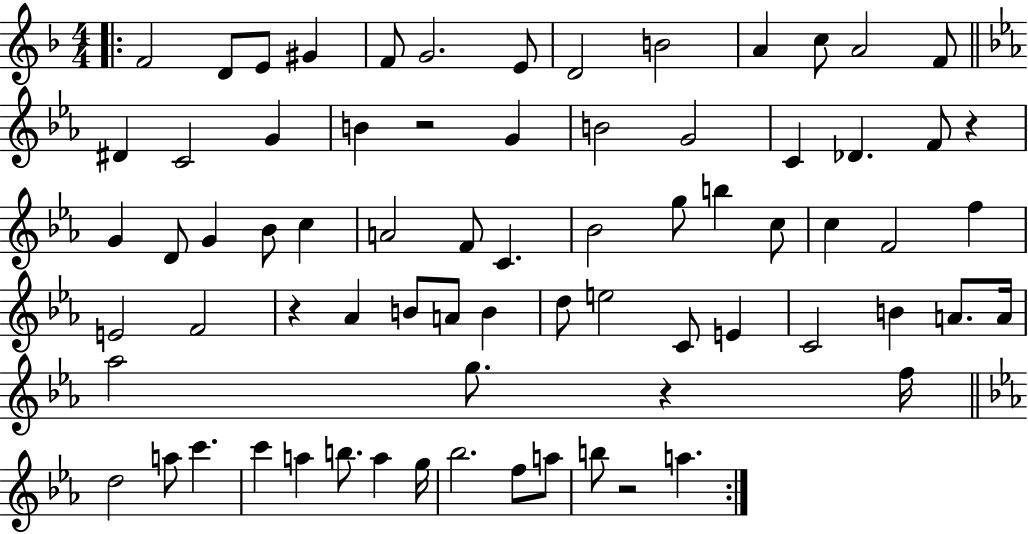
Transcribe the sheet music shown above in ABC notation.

X:1
T:
M:4/4
L:1/8
K:F
|: F4 D E ^G2 | F G6 E | D4 =B4 | A2 c A4 F ||
K:Eb
^D2 C4 G2 | =B2 z4 G2 | =B4 G4 | C2 _D3 F z2 |
G2 D G2 B c2 | =A4 F C3 | B4 g =b2 c | c2 F4 f2 |
=E4 F4 | z2 A2 =B =A =B2 | d =e4 C =E2 | C4 =B2 =A3/2 =A/2 |
a4 g3/2 z2 f/2 ||
K:Eb
d4 =a c'3 | c'2 =a2 =b3/2 =a2 g/2 | b6 f =a | =b z4 =a3 :|